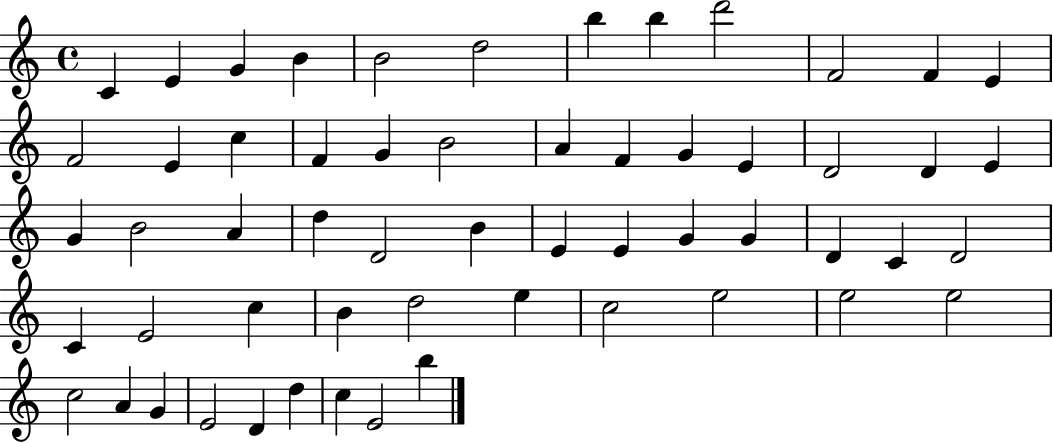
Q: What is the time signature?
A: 4/4